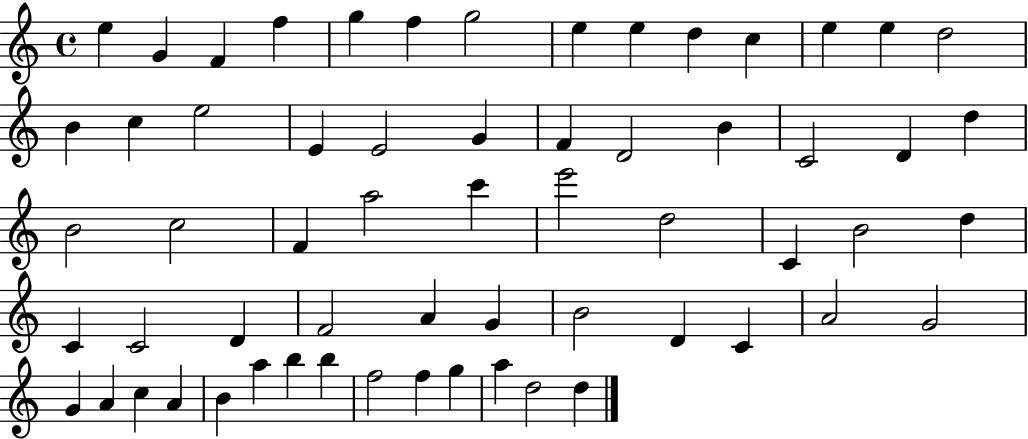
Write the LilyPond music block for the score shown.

{
  \clef treble
  \time 4/4
  \defaultTimeSignature
  \key c \major
  e''4 g'4 f'4 f''4 | g''4 f''4 g''2 | e''4 e''4 d''4 c''4 | e''4 e''4 d''2 | \break b'4 c''4 e''2 | e'4 e'2 g'4 | f'4 d'2 b'4 | c'2 d'4 d''4 | \break b'2 c''2 | f'4 a''2 c'''4 | e'''2 d''2 | c'4 b'2 d''4 | \break c'4 c'2 d'4 | f'2 a'4 g'4 | b'2 d'4 c'4 | a'2 g'2 | \break g'4 a'4 c''4 a'4 | b'4 a''4 b''4 b''4 | f''2 f''4 g''4 | a''4 d''2 d''4 | \break \bar "|."
}